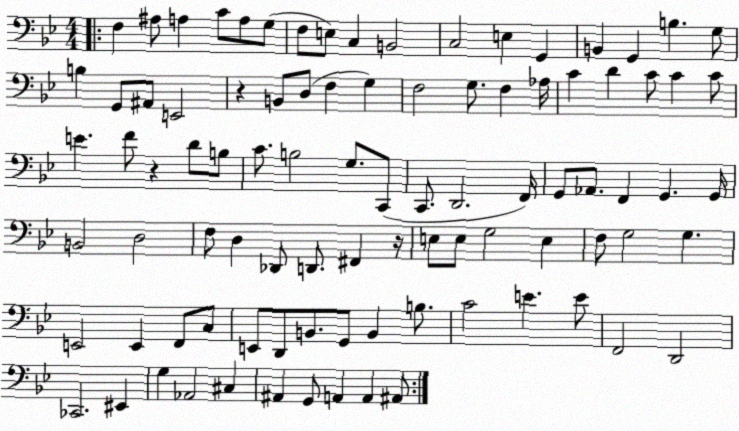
X:1
T:
M:4/4
L:1/8
K:Bb clef=bass
|: F,2 ^A, =A,2 C =A, (G, | F, =E,) C,2 =B,,4 | C,4 =E,2 G,,2 | =B,,2 G,,2 =B,3 G, |
=B,2 G,, ^A,, =E,,4 | z2 =B,, (D, F,2 G,2) | F,4 G,3/2 F,2 _A,/2 | C2 D2 C C2 C |
=E3 F z2 D =B, | C3/2 =B,4 G,3/2 (C,, | C,,3/2 D,,6 F,,/2) | G,, _A,,3/2 F,,2 G,,3 G,,/2 |
=B,,4 D,4 | F, D,2 _D,, =D,,3/2 ^F,,2 z/2 | =E, =E, G,4 =E,2 | F, G,4 G,3 |
=E,,4 =E,,2 F,, C, | =E,, D,, =B,,3/2 G,, =B,,2 =B,3/2 | C4 =E3 =E | F,,4 D,,4 |
_C,,6 ^E,,2 | G,2 _A,,4 ^C,2 | ^A,,2 G,, =A,,2 =A,,2 ^A,, :|